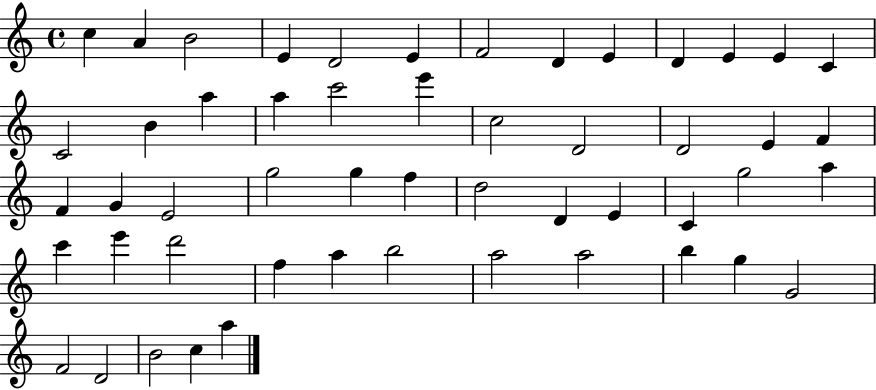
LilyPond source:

{
  \clef treble
  \time 4/4
  \defaultTimeSignature
  \key c \major
  c''4 a'4 b'2 | e'4 d'2 e'4 | f'2 d'4 e'4 | d'4 e'4 e'4 c'4 | \break c'2 b'4 a''4 | a''4 c'''2 e'''4 | c''2 d'2 | d'2 e'4 f'4 | \break f'4 g'4 e'2 | g''2 g''4 f''4 | d''2 d'4 e'4 | c'4 g''2 a''4 | \break c'''4 e'''4 d'''2 | f''4 a''4 b''2 | a''2 a''2 | b''4 g''4 g'2 | \break f'2 d'2 | b'2 c''4 a''4 | \bar "|."
}